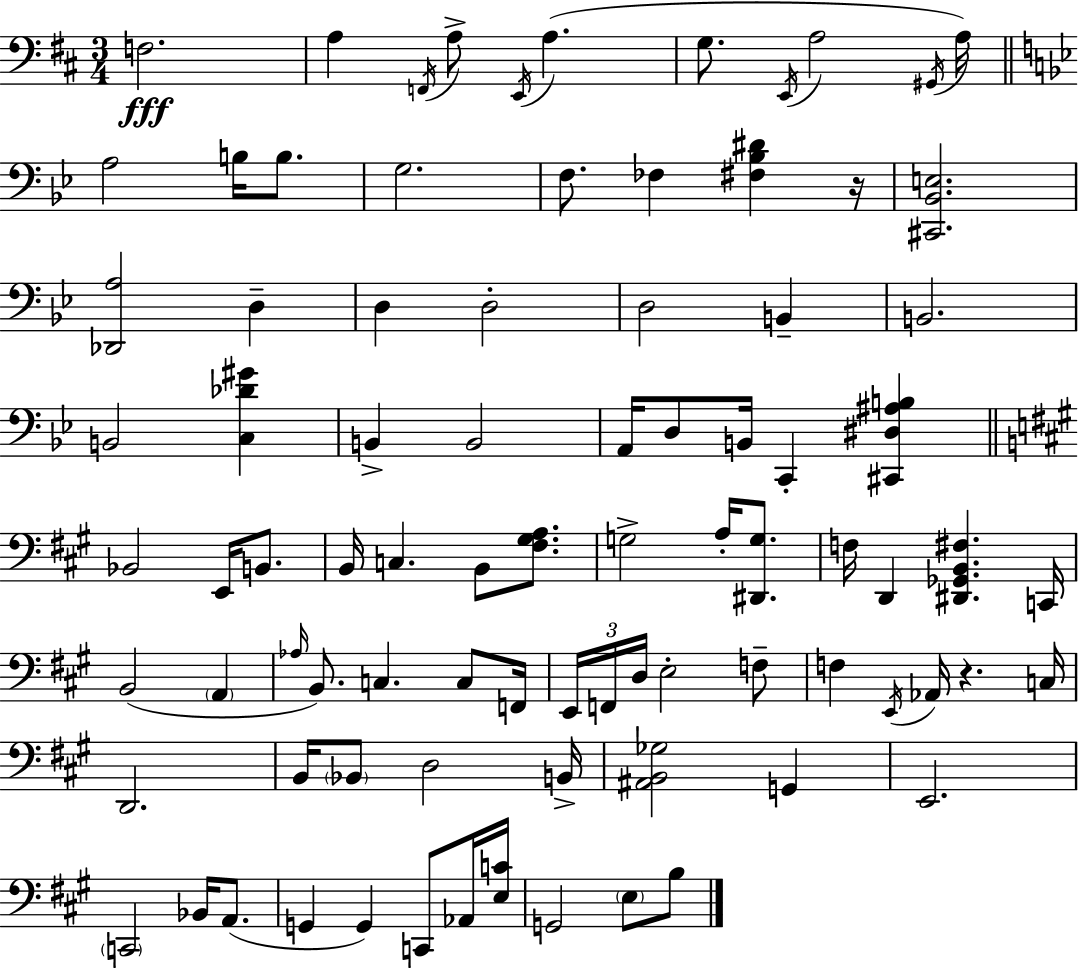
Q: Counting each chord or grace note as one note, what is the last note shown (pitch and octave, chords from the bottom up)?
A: B3